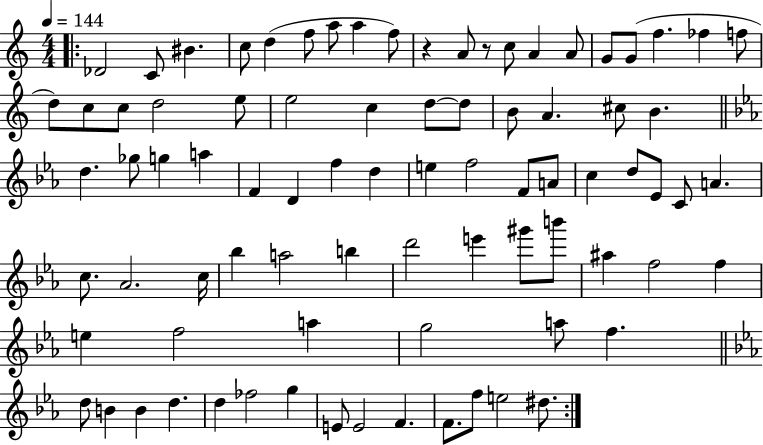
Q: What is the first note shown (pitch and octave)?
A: Db4